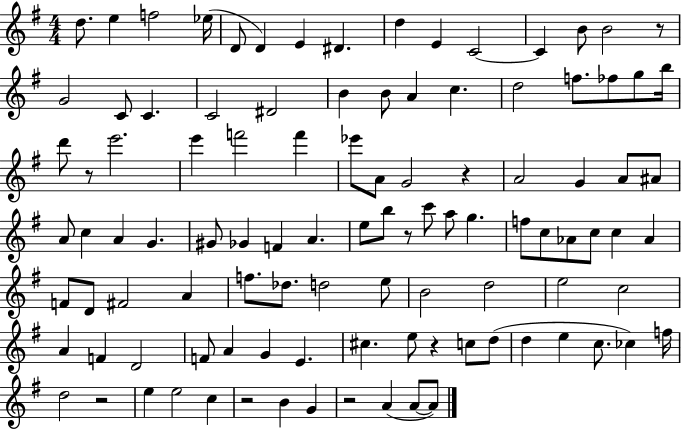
D5/e. E5/q F5/h Eb5/s D4/e D4/q E4/q D#4/q. D5/q E4/q C4/h C4/q B4/e B4/h R/e G4/h C4/e C4/q. C4/h D#4/h B4/q B4/e A4/q C5/q. D5/h F5/e. Fb5/e G5/e B5/s D6/e R/e E6/h. E6/q F6/h F6/q Eb6/e A4/e G4/h R/q A4/h G4/q A4/e A#4/e A4/e C5/q A4/q G4/q. G#4/e Gb4/q F4/q A4/q. E5/e B5/e R/e C6/e A5/e G5/q. F5/e C5/e Ab4/e C5/e C5/q Ab4/q F4/e D4/e F#4/h A4/q F5/e. Db5/e. D5/h E5/e B4/h D5/h E5/h C5/h A4/q F4/q D4/h F4/e A4/q G4/q E4/q. C#5/q. E5/e R/q C5/e D5/e D5/q E5/q C5/e. Cb5/q F5/s D5/h R/h E5/q E5/h C5/q R/h B4/q G4/q R/h A4/q A4/e A4/e